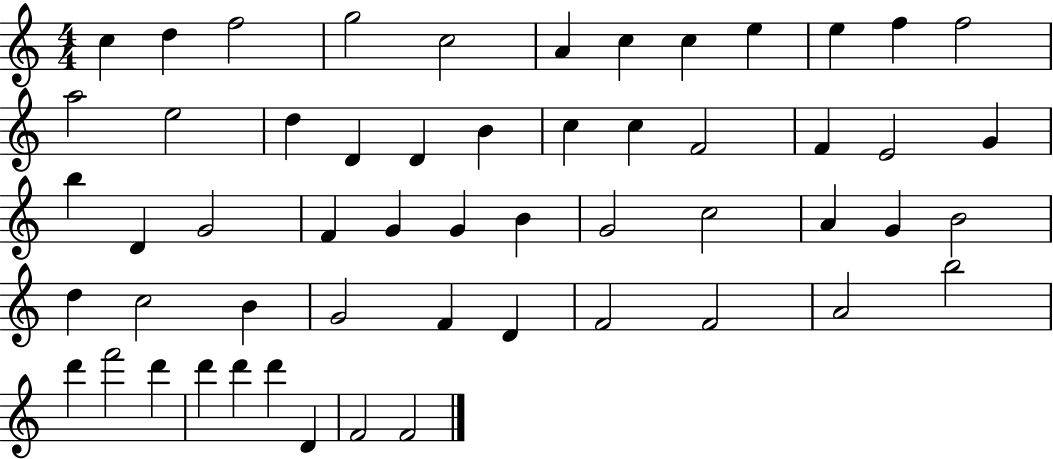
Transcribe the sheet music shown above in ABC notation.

X:1
T:
M:4/4
L:1/8
K:C
c2 d2 f4 | g4 c4 | A2 c2 c2 e2 | e2 f2 f4 |
a4 e4 | d2 D2 D2 B2 | c2 c2 F4 | F2 E4 G2 |
b2 D2 G4 | F2 G2 G2 B2 | G4 c4 | A2 G2 B4 |
d2 c4 B2 | G4 F2 D2 | F4 F4 | A4 b4 |
d'2 f'4 d'2 | d'2 d'2 d'2 D2 | F4 F4 |]